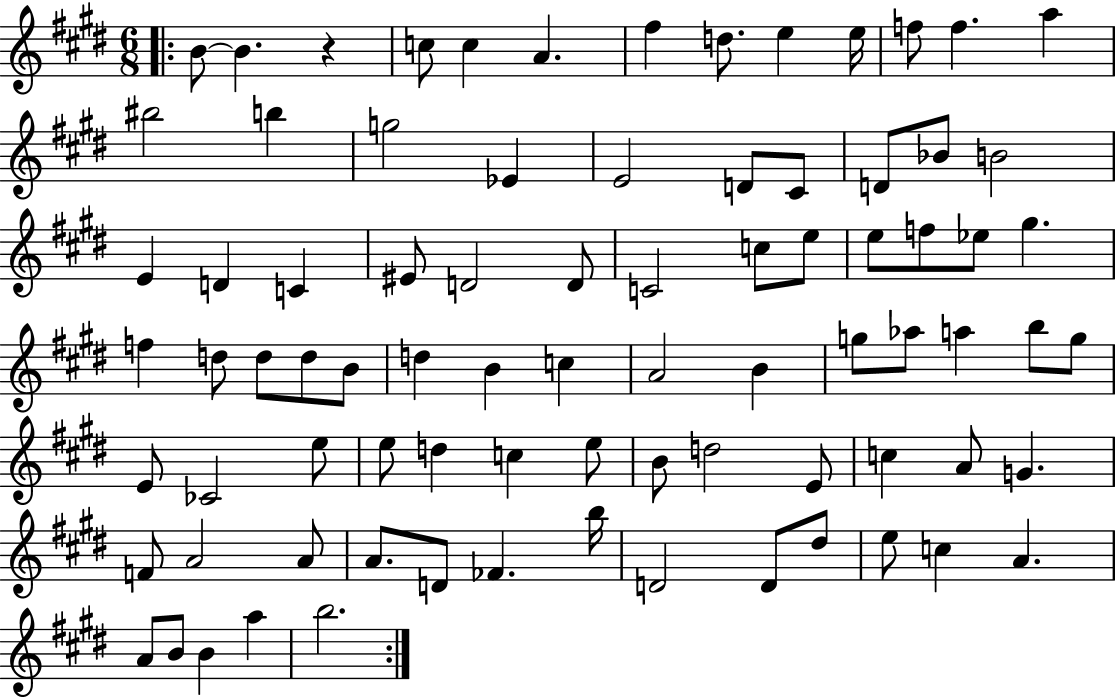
B4/e B4/q. R/q C5/e C5/q A4/q. F#5/q D5/e. E5/q E5/s F5/e F5/q. A5/q B#5/h B5/q G5/h Eb4/q E4/h D4/e C#4/e D4/e Bb4/e B4/h E4/q D4/q C4/q E#4/e D4/h D4/e C4/h C5/e E5/e E5/e F5/e Eb5/e G#5/q. F5/q D5/e D5/e D5/e B4/e D5/q B4/q C5/q A4/h B4/q G5/e Ab5/e A5/q B5/e G5/e E4/e Cb4/h E5/e E5/e D5/q C5/q E5/e B4/e D5/h E4/e C5/q A4/e G4/q. F4/e A4/h A4/e A4/e. D4/e Fb4/q. B5/s D4/h D4/e D#5/e E5/e C5/q A4/q. A4/e B4/e B4/q A5/q B5/h.